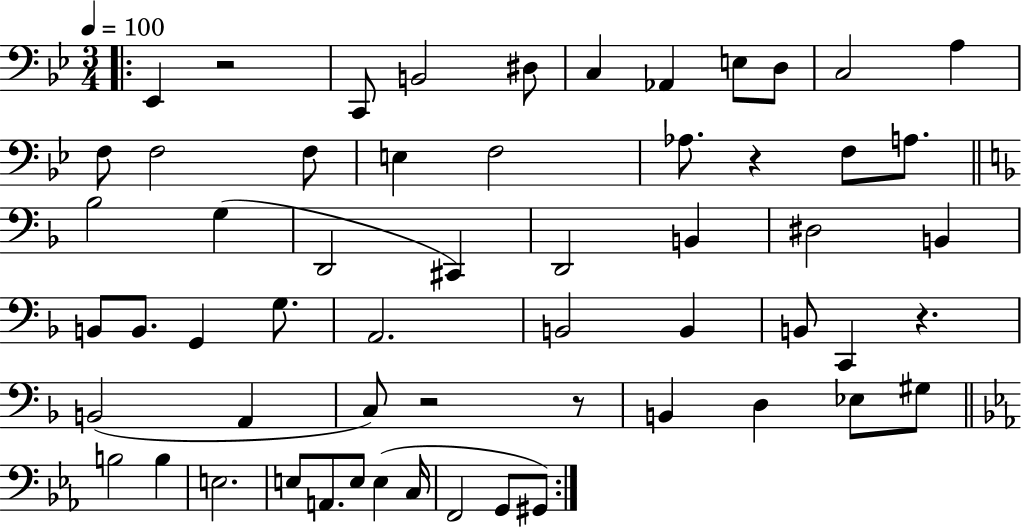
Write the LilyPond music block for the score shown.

{
  \clef bass
  \numericTimeSignature
  \time 3/4
  \key bes \major
  \tempo 4 = 100
  \repeat volta 2 { \bar ".|:" ees,4 r2 | c,8 b,2 dis8 | c4 aes,4 e8 d8 | c2 a4 | \break f8 f2 f8 | e4 f2 | aes8. r4 f8 a8. | \bar "||" \break \key d \minor bes2 g4( | d,2 cis,4) | d,2 b,4 | dis2 b,4 | \break b,8 b,8. g,4 g8. | a,2. | b,2 b,4 | b,8 c,4 r4. | \break b,2( a,4 | c8) r2 r8 | b,4 d4 ees8 gis8 | \bar "||" \break \key c \minor b2 b4 | e2. | e8 a,8. e8 e4( c16 | f,2 g,8 gis,8) | \break }
}